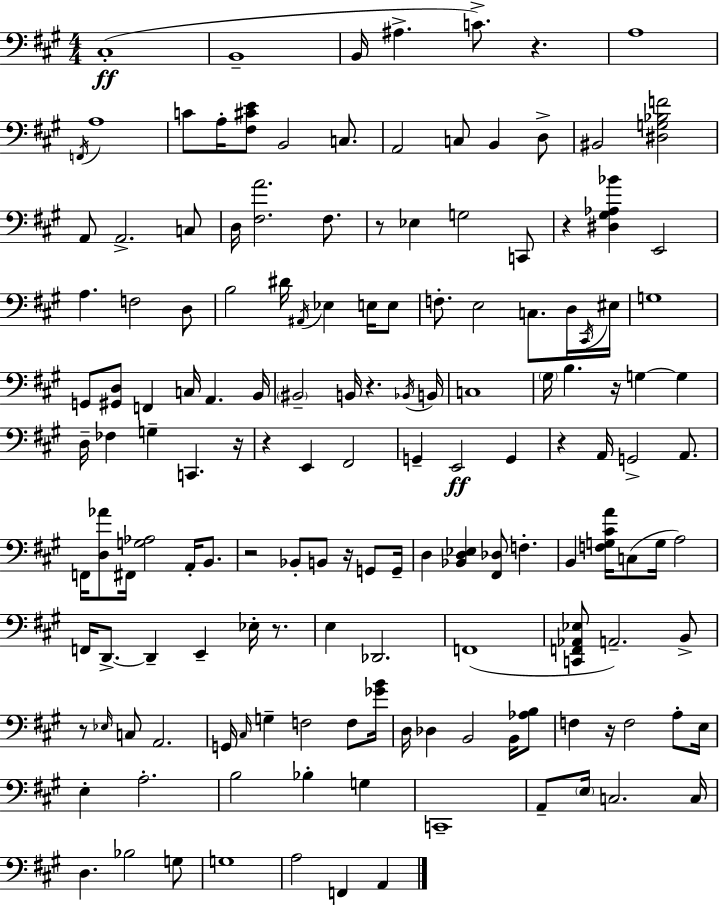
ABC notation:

X:1
T:
M:4/4
L:1/8
K:A clef=bass
(!ff!.C,8 | !tenuto!B,,8 | B,,/2 !accent!^A,3 !accent!=C3/2) z3 | A,8 |
{/=F,,/2} A,8 | =C .A,/2 [F,^CE] B,,4 =C,3/2 | A,,4 =C, B,,2 !accent!D, | ^B,,4 [^D,=G,_B,=F]4 |
A,, !accent!A,,6 =C, | D,/2 [F,A]6 F,3/2 | z _E,2 =G,4 =C,, | z2 [^D,G,_A,_B]2 E,,4 |
A,3 =F,4 D, | B,4 ^D/2 {/^A,,/2} _E,2 =E,/2 =E, | .=F,3/2 E,4 =C,3/2 D,/2 {/^C,,/2} ^E,/2 | =G,8 |
=G,, [^G,,D,] =F,,2 =C,/2 A,,3 B,,/2 | !tenuto!^B,,4 =B,,/2 z3 {/_B,,/2} =B,,/2 | =C,8 | G,/2 B,3 z/2 =G,2- =G,2 |
!tenuto!D,/2 _F,2 !tenuto!=G,2 =C,,3 z/2 | z2 E,,2 F,,4 | !tenuto!=G,,2 !ff!E,,4 =G,,2 | z2 A,,/2 !accent!=G,,4 A,,3/2 |
=F,,/2 [D,_A] ^F,,/2 [=G,_A,]4 .=A,,/2 B,,3/2 | z4 ._B,, =B,, z/2 =G,, !tenuto!=G,,/2 | D,2 [_B,,D,_E,]2 [F,,_D,] .=F,3 | B,,2 [=F,=G,CA]/2 (=C, =G,/2 A,4) |
=F,,/2 !accent!D,,3/2- !tenuto!D,,2 !tenuto!E,,2 ._E,/2 z3/2 | E,2 _D,,6 | (=F,,8 | [=C,,=F,,_A,,_E,] !tenuto!=A,,6) !accent!B,, |
z {_E,/2} =C, A,,6 | =G,,/2 {C,/2} !tenuto!=G,2 =F,4 =F, [_GB]/2 | D,/2 _D,2 B,,4 B,,/2 [_A,B,] | =F,2 z/2 =F,4 .A, E,/2 |
.E,2 .A,6 | B,4 ._B,2 =G,2 | !tenuto!=C,,8 | !tenuto!A,, E,/2 =C,6 =C,/2 |
D,3 _B,4 =G, | =G,8 | A,4 =F,,2 A,,2 |]